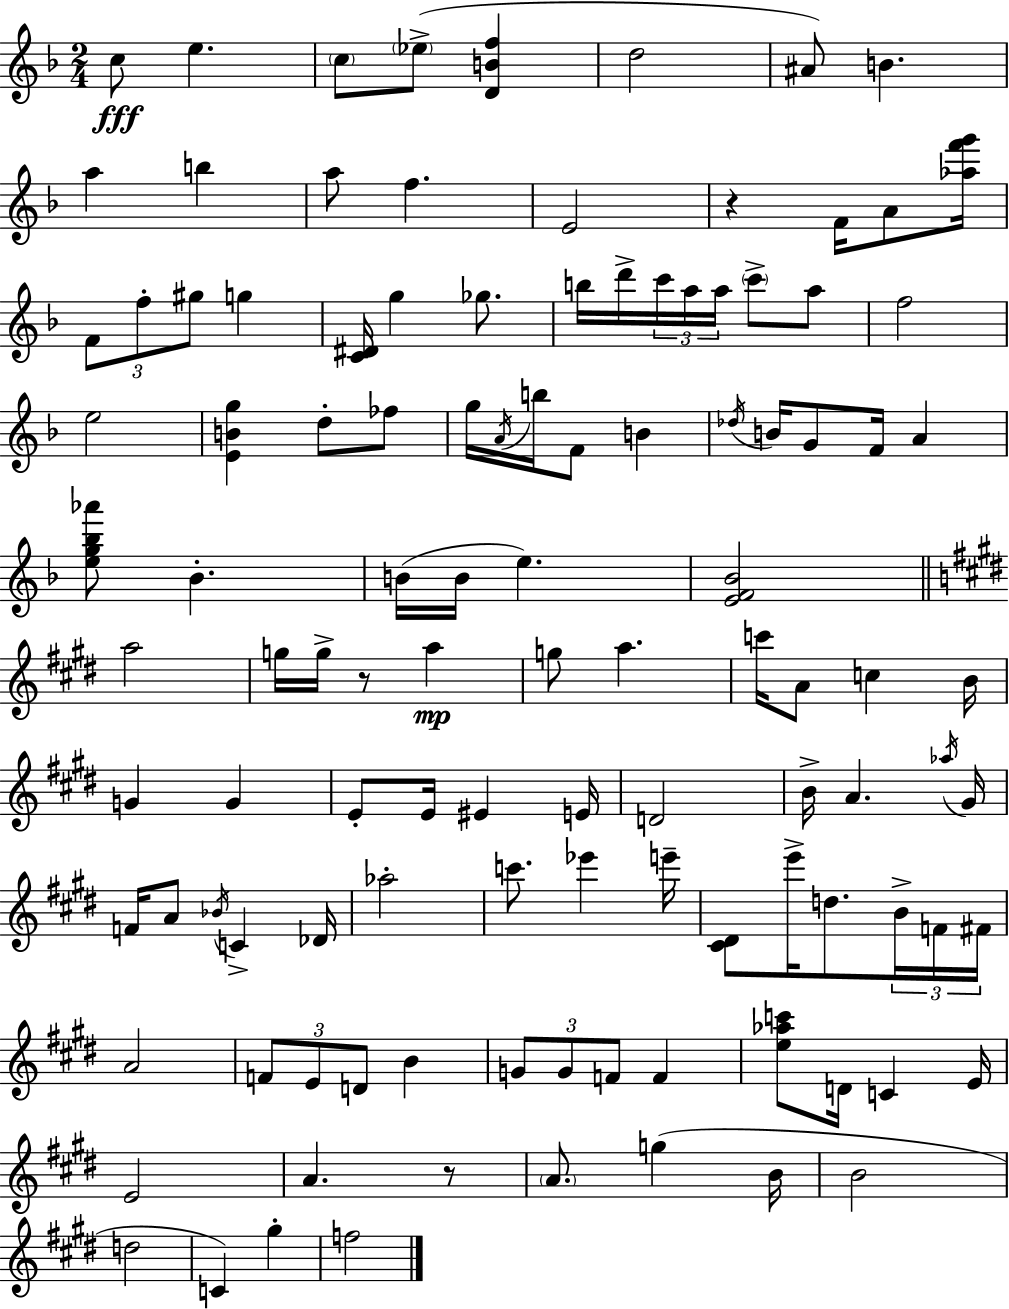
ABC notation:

X:1
T:
M:2/4
L:1/8
K:F
!fff!c e3 | c (!accent!_e [D=Bf]2 | d4 | ^A) =B3 |
a2 =b2 | a f3 | E4 | z2 F/2 A [_af'g']/2 |
(3F .f ^g =g2 | [C^D]/2 g2 _g3/2 | =b/2 !accent!d'/2 (3c'/2 a/2 a/2 !accent!c' a | f4 |
e4 | [E=Bg]2 .d _f | g/2 {/A/2} =b/2 F =B2 | {/_d/2} =B/2 G F/2 A2 |
[egb_a'] .B3 | (=B/2 =B/2 e3) | [EFB]4 ||
K:E
a4 | =g/2 !accent!=g/2 z !mp!a2 | =g a3 | =c'/2 A =c2 B/2 |
=G2 =G2 | .E E/2 ^E2 =E/2 | =D4 | !accent!B/2 A3 {/_a/2} G/2 |
=F/2 A {/_B/2} !accent!=C2 _D/2 | ._a4 | =c'3/2 _e'2 !tenuto!=e'/2 | [CD] !accent!e'/2 =d3/2 (3!accent!B/2 =F/2 ^F/2 |
A4 | (3=F E =D B2 | (3=G =G =F =F2 | [e_a=c'] =D/2 =C2 E/2 |
E4 | A3 z | A3/2 (=g2 B/2 | B4 |
=d4 | =C2) .g2 | =f4 |]